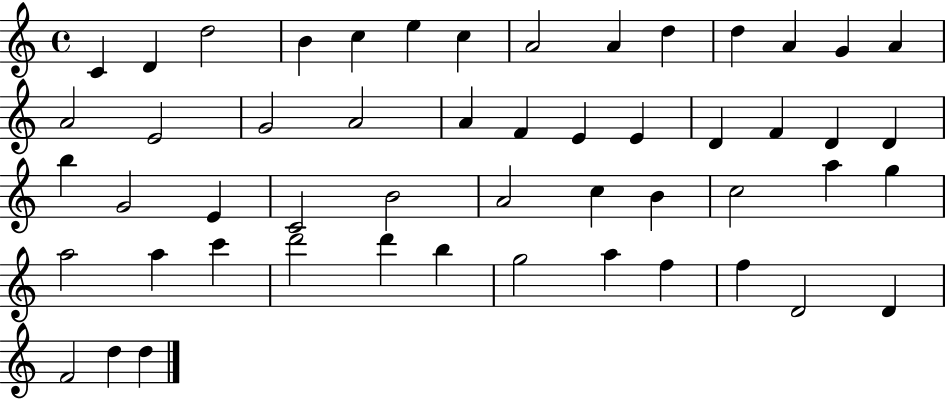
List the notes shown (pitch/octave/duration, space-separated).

C4/q D4/q D5/h B4/q C5/q E5/q C5/q A4/h A4/q D5/q D5/q A4/q G4/q A4/q A4/h E4/h G4/h A4/h A4/q F4/q E4/q E4/q D4/q F4/q D4/q D4/q B5/q G4/h E4/q C4/h B4/h A4/h C5/q B4/q C5/h A5/q G5/q A5/h A5/q C6/q D6/h D6/q B5/q G5/h A5/q F5/q F5/q D4/h D4/q F4/h D5/q D5/q